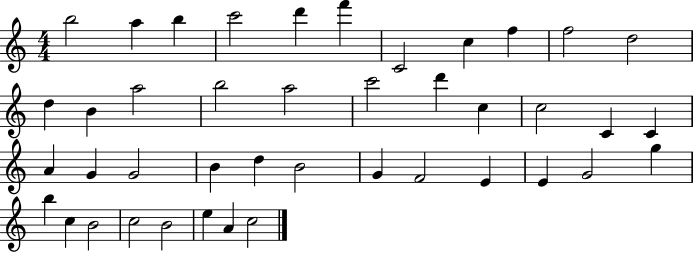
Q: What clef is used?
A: treble